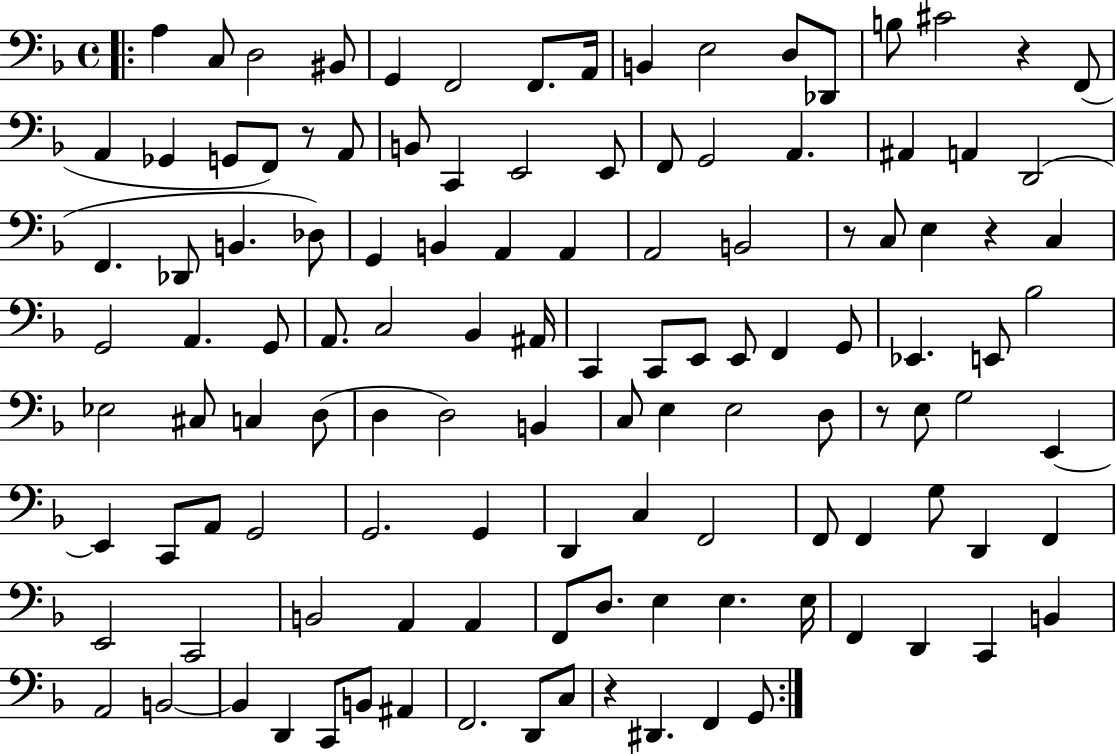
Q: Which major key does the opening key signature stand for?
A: F major